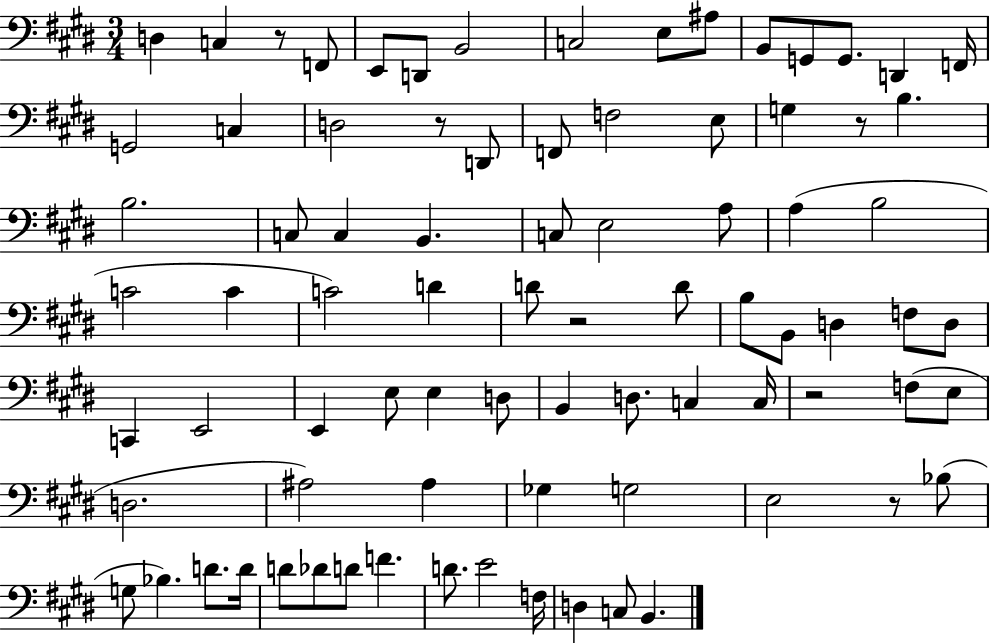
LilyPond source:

{
  \clef bass
  \numericTimeSignature
  \time 3/4
  \key e \major
  d4 c4 r8 f,8 | e,8 d,8 b,2 | c2 e8 ais8 | b,8 g,8 g,8. d,4 f,16 | \break g,2 c4 | d2 r8 d,8 | f,8 f2 e8 | g4 r8 b4. | \break b2. | c8 c4 b,4. | c8 e2 a8 | a4( b2 | \break c'2 c'4 | c'2) d'4 | d'8 r2 d'8 | b8 b,8 d4 f8 d8 | \break c,4 e,2 | e,4 e8 e4 d8 | b,4 d8. c4 c16 | r2 f8( e8 | \break d2. | ais2) ais4 | ges4 g2 | e2 r8 bes8( | \break g8 bes4.) d'8. d'16 | d'8 des'8 d'8 f'4. | d'8. e'2 f16 | d4 c8 b,4. | \break \bar "|."
}